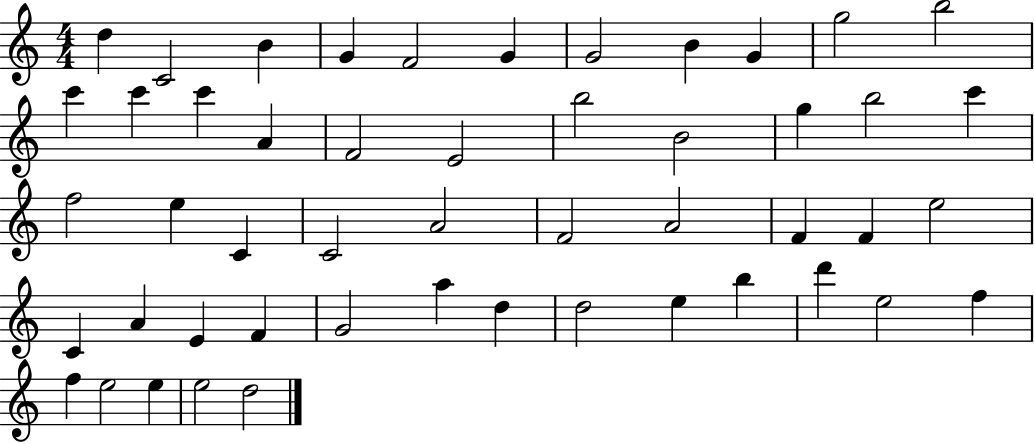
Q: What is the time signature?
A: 4/4